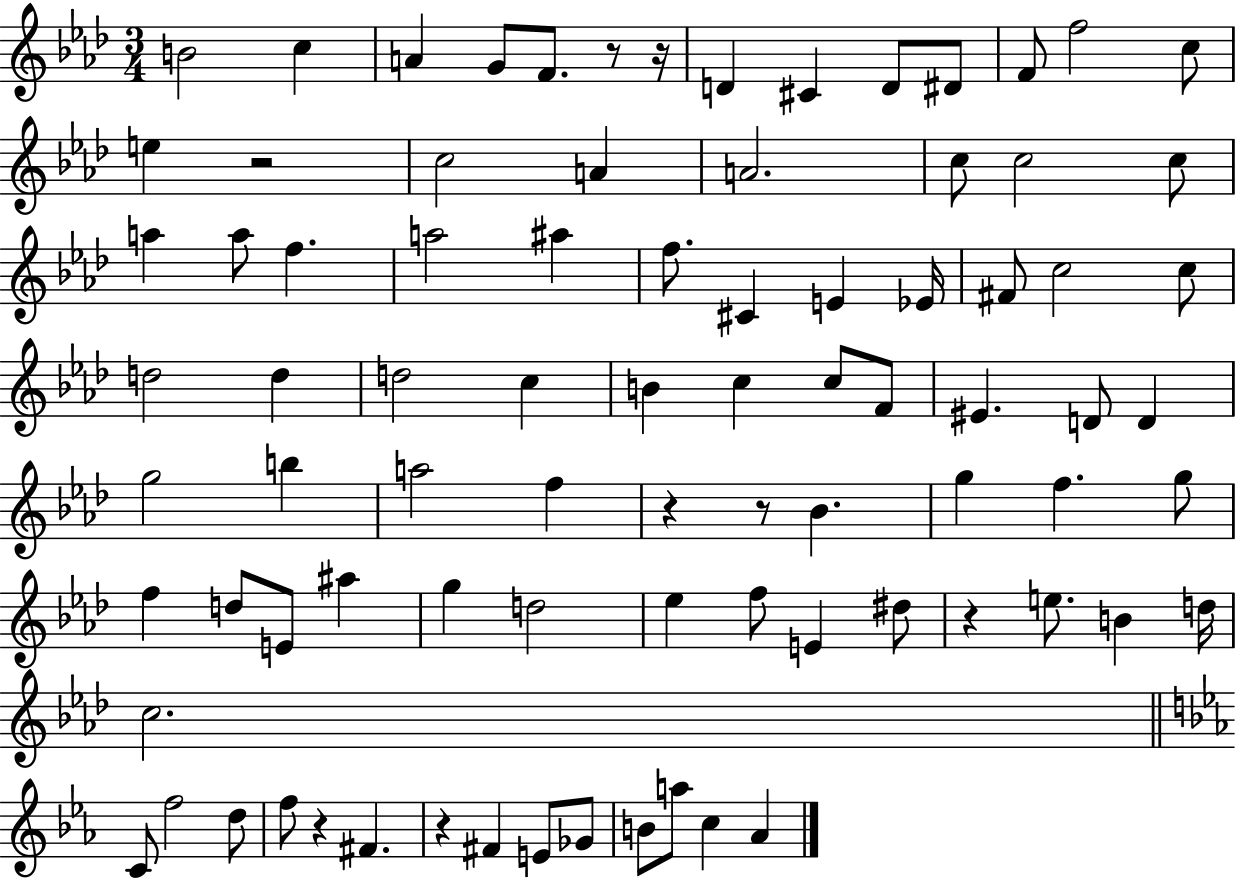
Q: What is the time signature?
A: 3/4